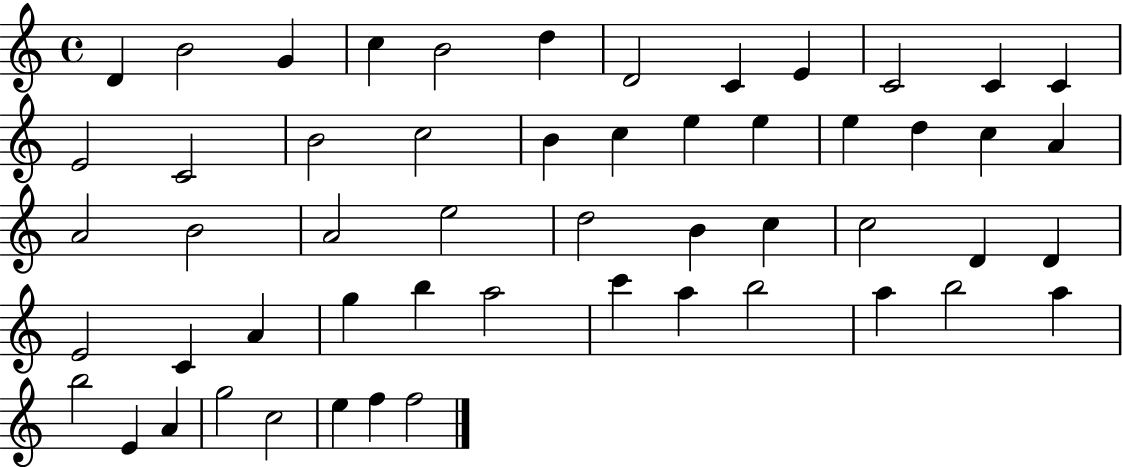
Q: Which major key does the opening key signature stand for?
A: C major